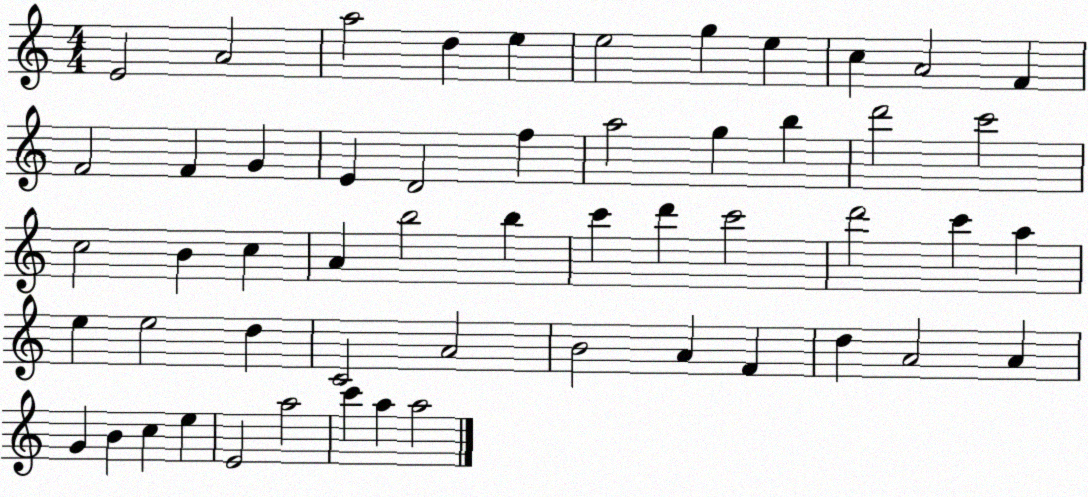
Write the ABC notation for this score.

X:1
T:
M:4/4
L:1/8
K:C
E4 A4 | a4 d2 e2 | e4 g2 e2 | c2 A4 F2 |
F4 F2 G2 | E2 D4 f2 | a4 g2 b2 | d'4 c'4 |
c4 B2 c2 | A2 b4 b2 | c'2 d'2 c'4 | d'4 c'2 a2 |
e2 e4 d2 | C4 A4 | B4 A2 F2 | d2 A4 A2 |
G2 B2 c2 e2 | E4 a4 | c'2 a2 a4 |]